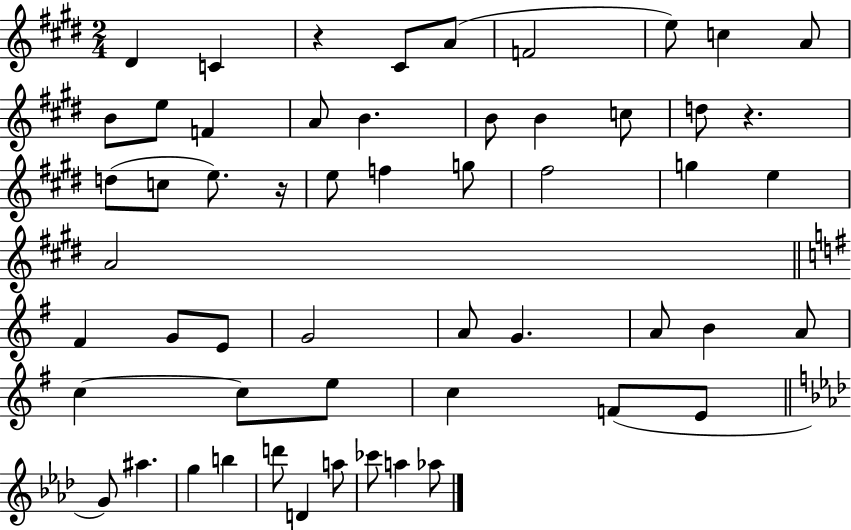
{
  \clef treble
  \numericTimeSignature
  \time 2/4
  \key e \major
  dis'4 c'4 | r4 cis'8 a'8( | f'2 | e''8) c''4 a'8 | \break b'8 e''8 f'4 | a'8 b'4. | b'8 b'4 c''8 | d''8 r4. | \break d''8( c''8 e''8.) r16 | e''8 f''4 g''8 | fis''2 | g''4 e''4 | \break a'2 | \bar "||" \break \key g \major fis'4 g'8 e'8 | g'2 | a'8 g'4. | a'8 b'4 a'8 | \break c''4~ c''8 e''8 | c''4 f'8( e'8 | \bar "||" \break \key f \minor g'8) ais''4. | g''4 b''4 | d'''8 d'4 a''8 | ces'''8 a''4 aes''8 | \break \bar "|."
}